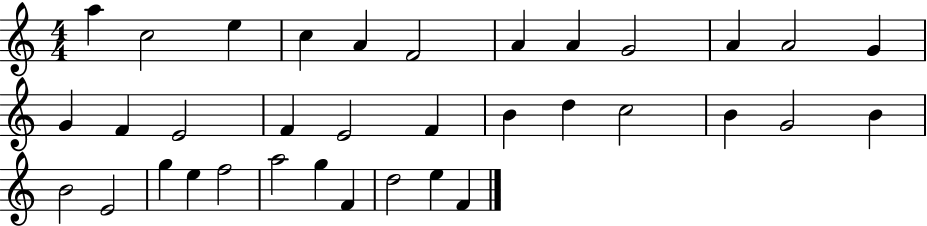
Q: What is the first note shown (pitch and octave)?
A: A5